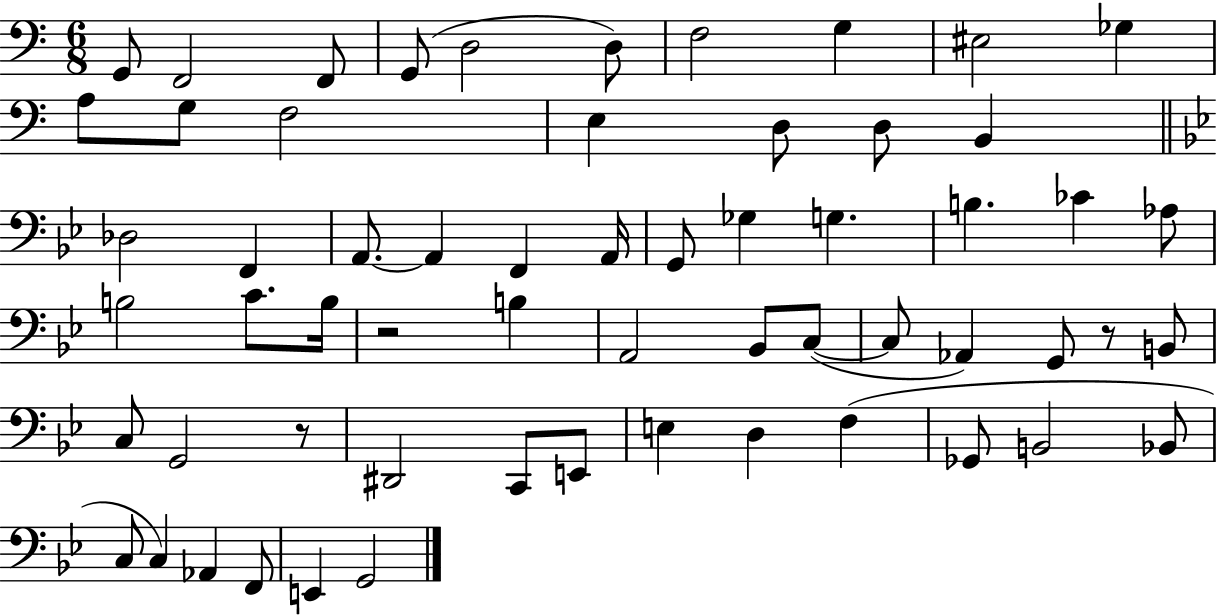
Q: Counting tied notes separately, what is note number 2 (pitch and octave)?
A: F2